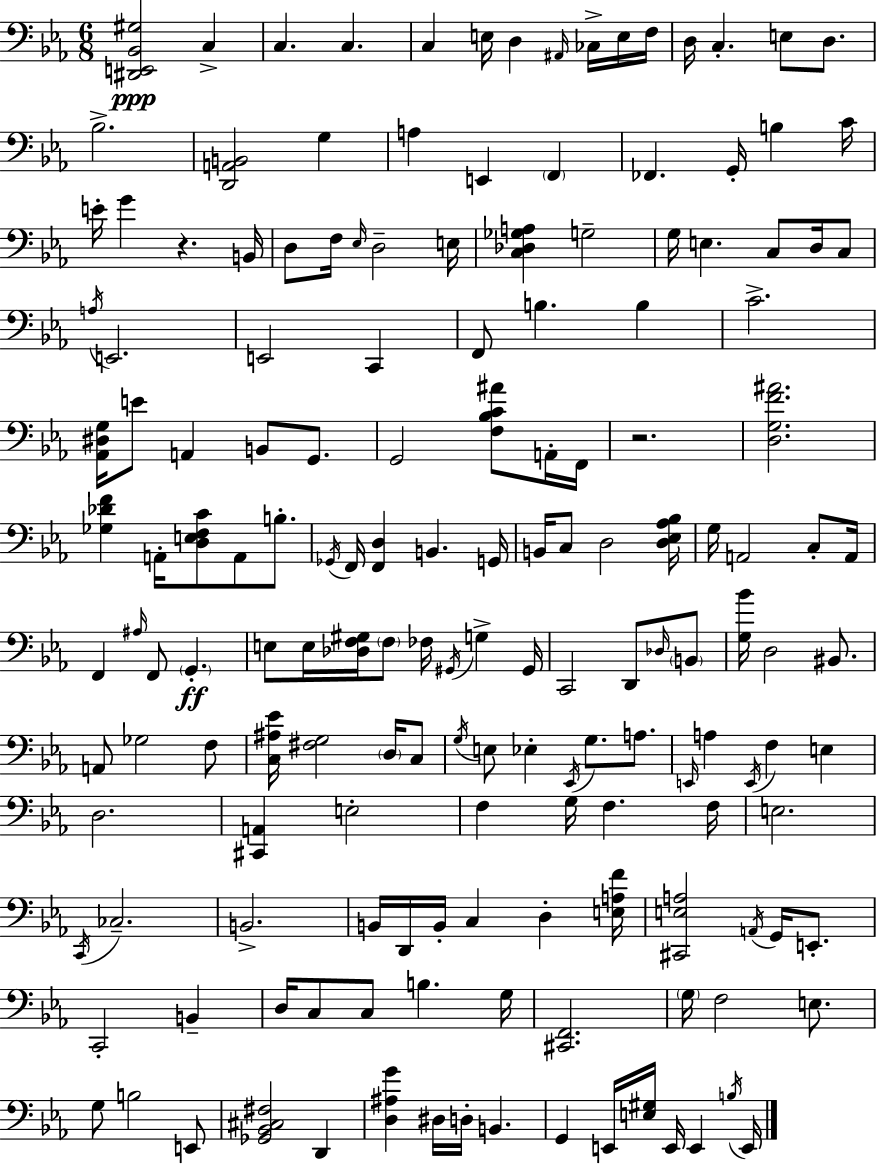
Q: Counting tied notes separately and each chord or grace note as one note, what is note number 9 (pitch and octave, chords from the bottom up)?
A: Cb3